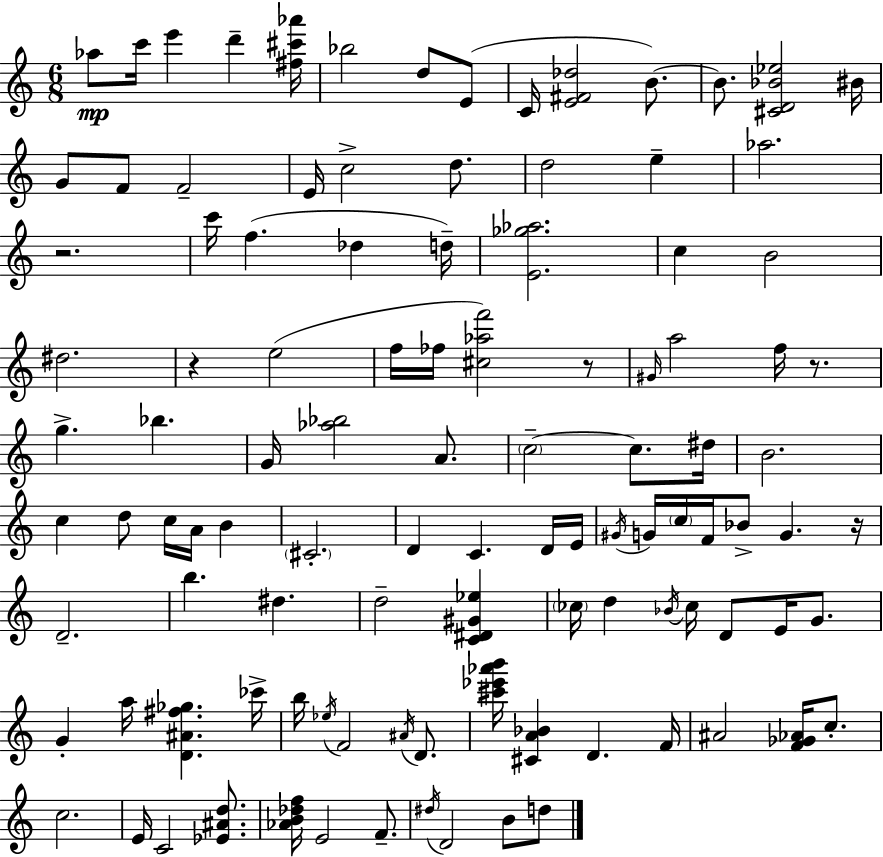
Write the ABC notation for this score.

X:1
T:
M:6/8
L:1/8
K:C
!mp!_a c'/2 e'2 !tenuto!d'2 [^f^c'_a']/2 | _b4 d (E | C/2 [E^F_d]4 B3/2-) | B3/2 [^CD_B_e]4 ^B/2 |
G F !tenuto!F4 | E/2 !accent!c4 d3/2 | d4 !tenuto!e2 | _a6 |
z6 | c'/2 (f3 _d2 !tenuto!=d/2) | [E_g_a]6 | c2 B4 |
^d6 | z2 (e4 | f/2 _f/2 [^c_a=f']4) z | {^G/2} a4 f/2 z3/2 |
!accent!g3 _b3 | G/2 [_a_b]4 =A3/2 | !tenuto!c4- c3/2 ^d/2 | B6 |
c2 d c/2 A/2 B2 | .^C6 | D2 C3 D/2 E/2 | {/^G/2} =G/2 c/2 F/2 !accent!_B =G3 z/2 |
!tenuto!D6 | b3 ^d3 | !tenuto!d4 [C^D^G_e]2 | _c/2 d2 {/_B/2} _c/2 D E/2 G3/2 |
.G2 a/2 [D^A^f_g]3 !accent!_c'/2 | b/2 {/_e/2} F4 {/^A/2} D3/2 | [^c'_e'_a'b']/2 [^C=A_B]2 D3 F/2 | ^A4 [F_G_A]/2 .c3/2 |
c6 | E/2 C4 [_E^Ad]3/2 | [_AB_df]/2 E4 !tenuto!F3/2 | {/^d/2} =D4 B =d |]